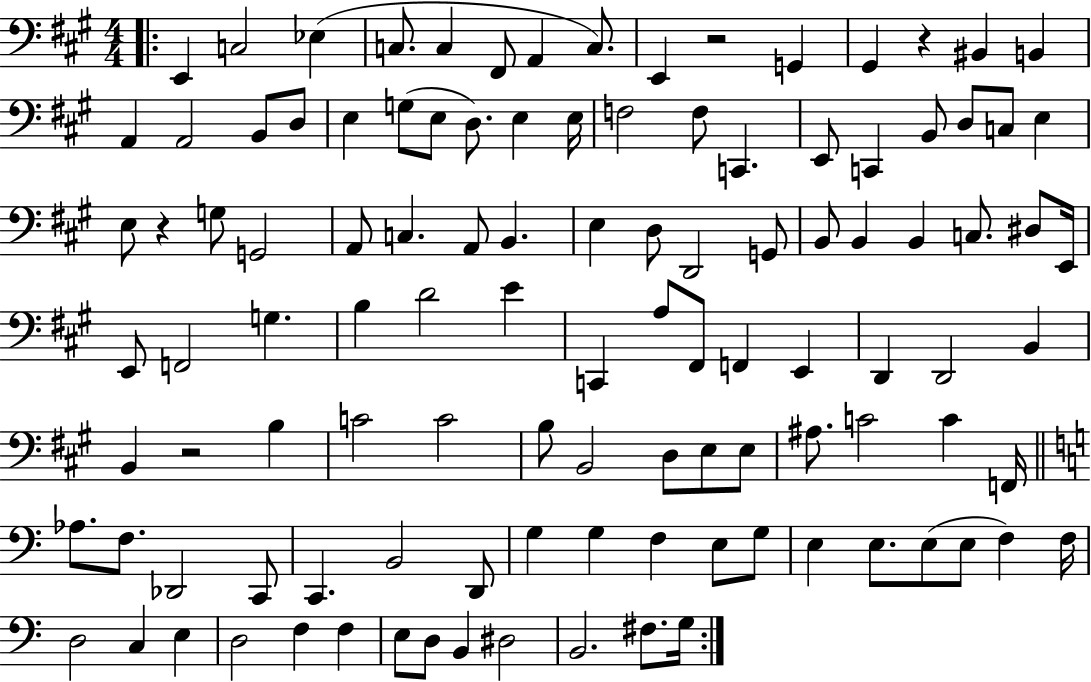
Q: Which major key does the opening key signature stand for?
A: A major